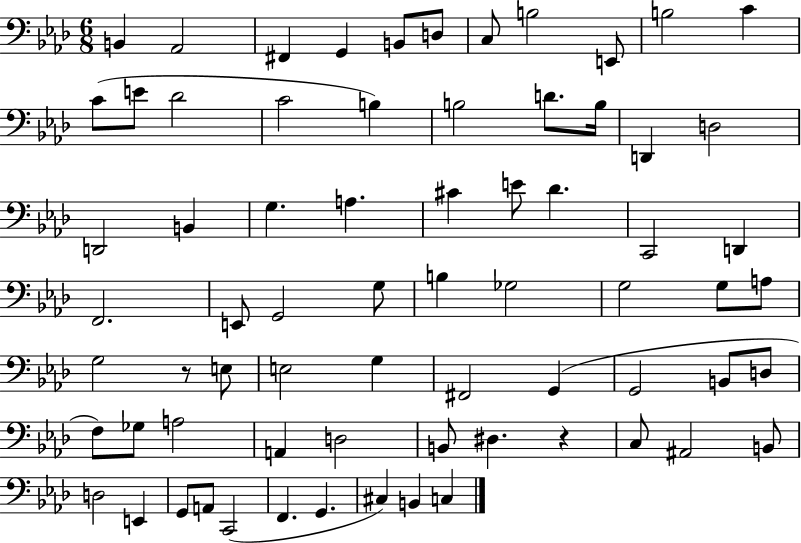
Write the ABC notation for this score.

X:1
T:
M:6/8
L:1/8
K:Ab clef=bass
=B,,2 A,,4 | ^F,,2 G,,2 =B,, =D, | C, =B,4 =E,, | =B,4 C2 |
(C =E D4 | C4 =B,2) | =B,4 =D3/2 =B,/2 | =D,,2 =D,4 |
=D,,4 =B,,2 | G,3 =A,3 | ^C2 =E D3 | C,,4 =D,,2 |
F,,6 | =E,, G,,4 G, | =B,2 _G,4 | G,4 G, =A, |
G,4 z =E, | =E,4 G,2 | ^F,,4 (G,,2 | G,,4 =B,, =D, |
F,) _G, =A,4 | =A,,2 =D,4 | =B,, ^D,3 z2 | C, ^A,,4 =B,, |
=D,4 =E,,2 | G,, =A,, (C,,4 | F,,3 G,,3 | ^C,2) =B,,2 =C,2 |]